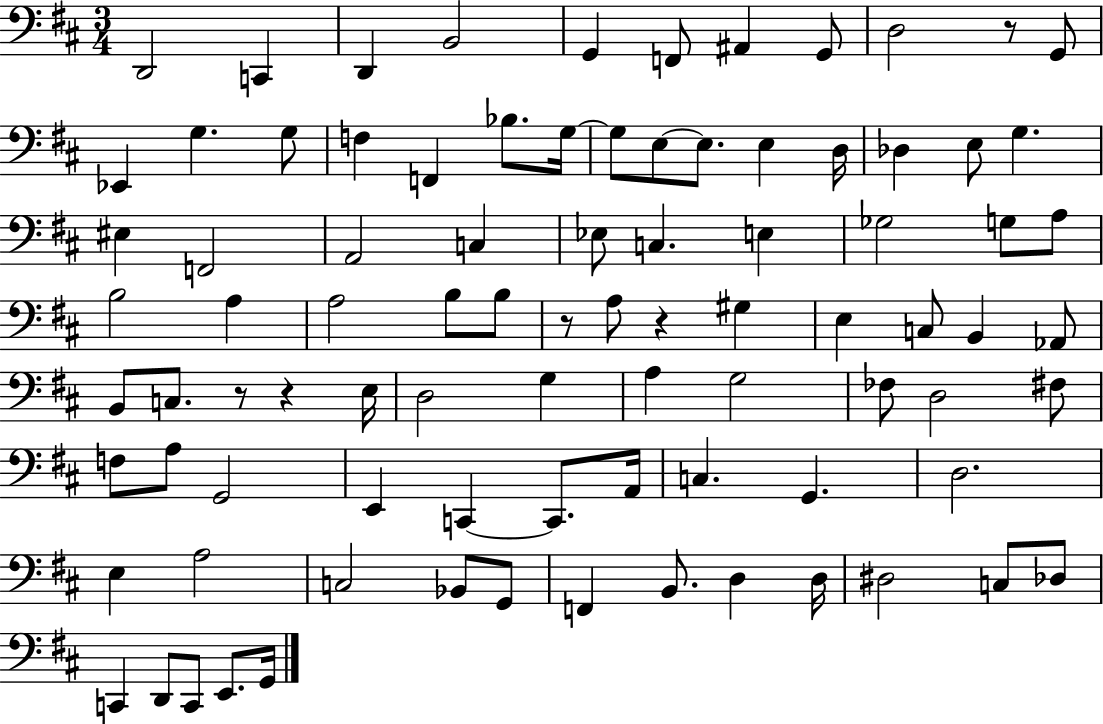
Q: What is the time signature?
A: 3/4